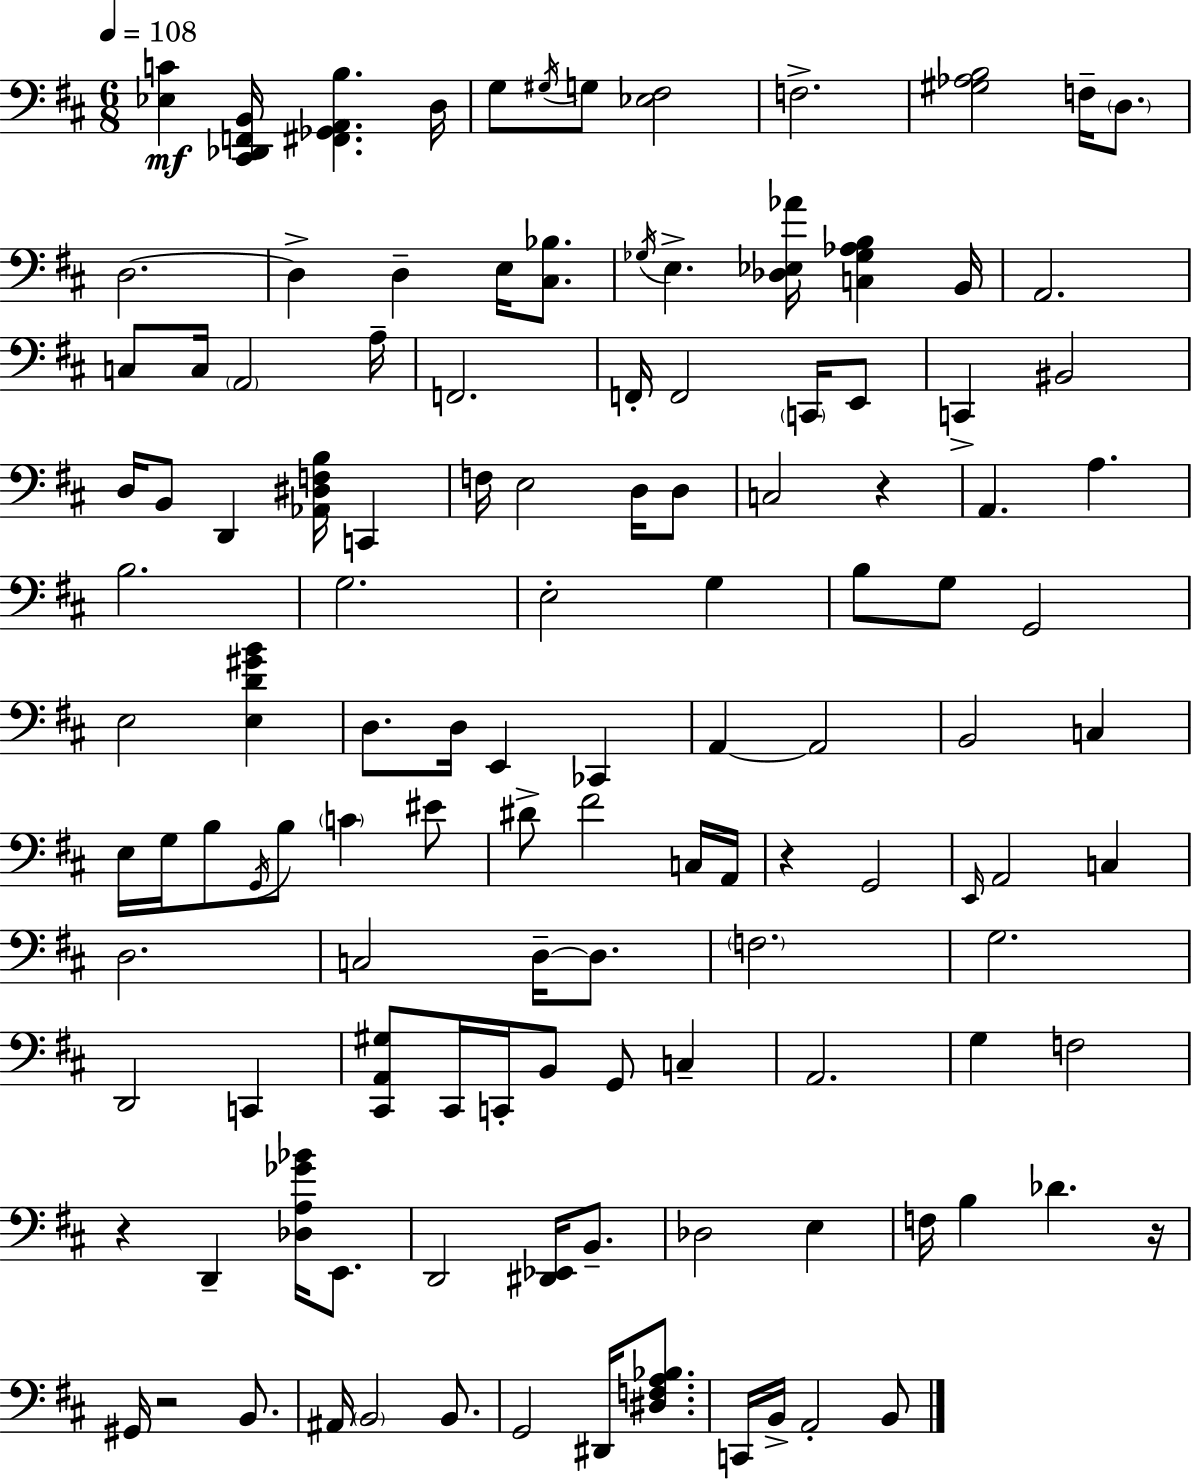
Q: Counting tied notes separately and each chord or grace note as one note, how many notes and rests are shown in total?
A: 123